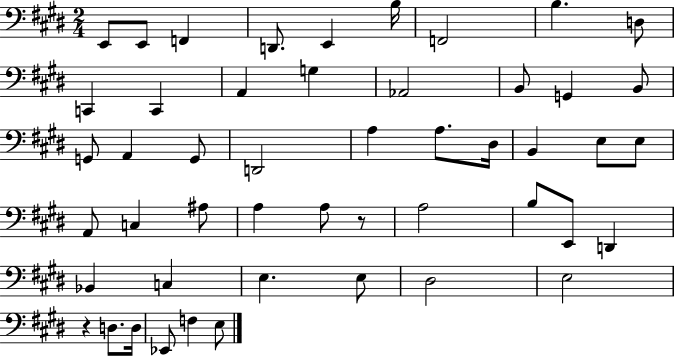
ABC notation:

X:1
T:
M:2/4
L:1/8
K:E clef=bass
E,, E,, =F,,2 | =D,,3/2 E,,2 B,/2 | =F,,4 | B,3 =D, |
=C,,2 =C,,2 | A,,2 =G,2 | _A,,4 | B,, =G,,2 B,, |
=G,, A,,2 =G,, | =D,,4 | A,2 A,3/2 D,/2 | B,,2 E, E, |
A,, =C,2 ^A, | A,2 A, z | A,4 | B, E,, =D,,2 |
_B,,2 =C,2 | E,3 E, | D,4 | E,4 |
z2 =D,3/2 =D,/2 | _E,, =F,2 =E, |]